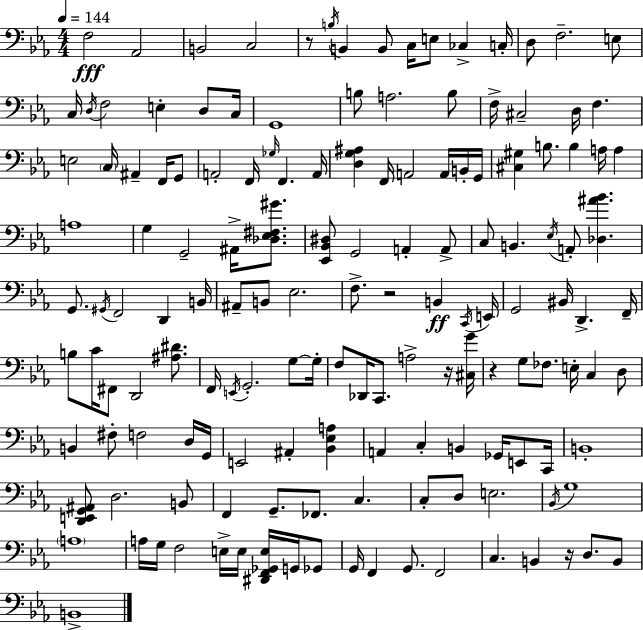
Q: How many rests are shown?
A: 5